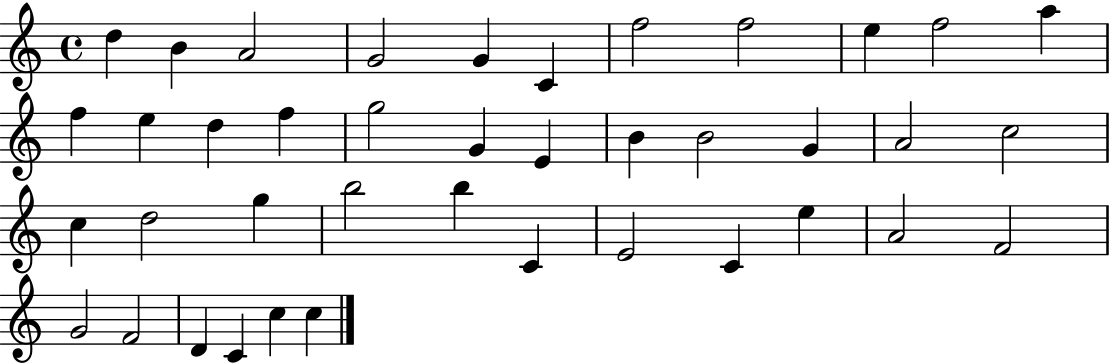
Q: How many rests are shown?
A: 0